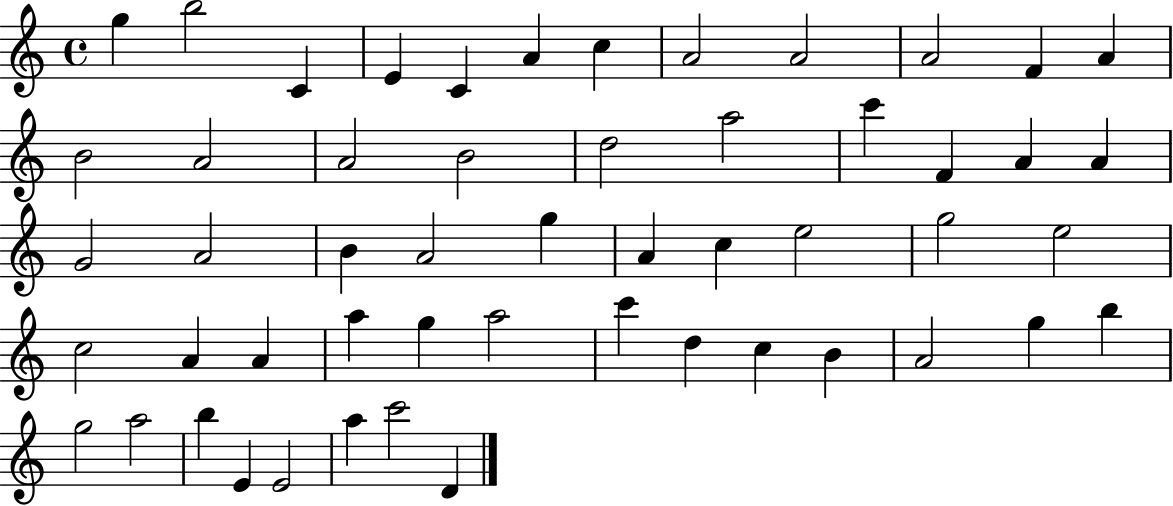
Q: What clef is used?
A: treble